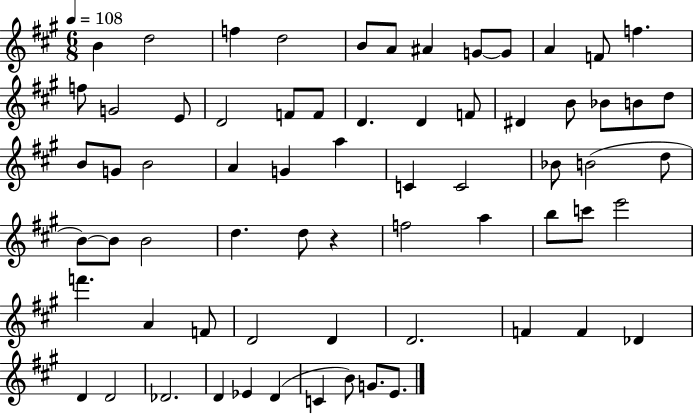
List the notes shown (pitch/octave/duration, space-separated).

B4/q D5/h F5/q D5/h B4/e A4/e A#4/q G4/e G4/e A4/q F4/e F5/q. F5/e G4/h E4/e D4/h F4/e F4/e D4/q. D4/q F4/e D#4/q B4/e Bb4/e B4/e D5/e B4/e G4/e B4/h A4/q G4/q A5/q C4/q C4/h Bb4/e B4/h D5/e B4/e B4/e B4/h D5/q. D5/e R/q F5/h A5/q B5/e C6/e E6/h F6/q. A4/q F4/e D4/h D4/q D4/h. F4/q F4/q Db4/q D4/q D4/h Db4/h. D4/q Eb4/q D4/q C4/q B4/e G4/e. E4/e.